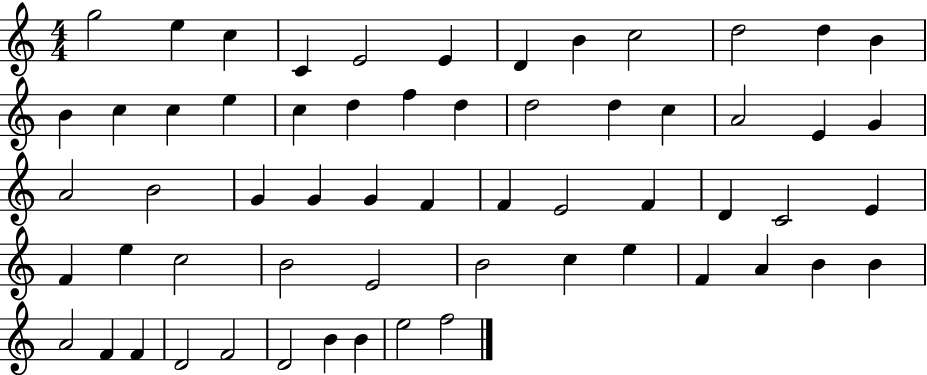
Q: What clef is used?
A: treble